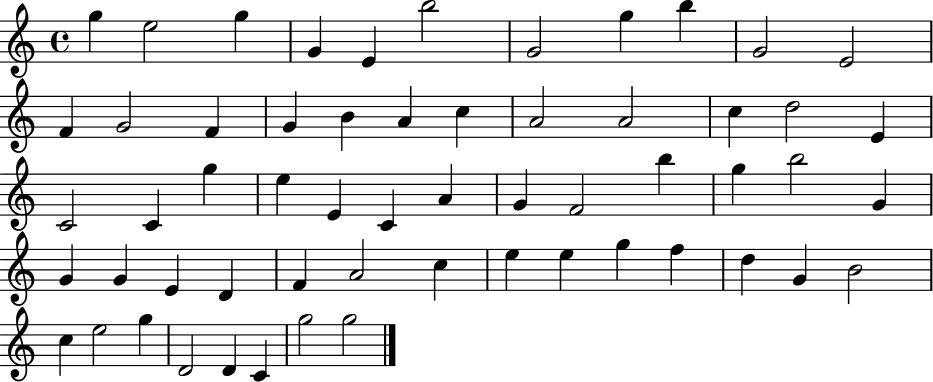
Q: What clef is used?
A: treble